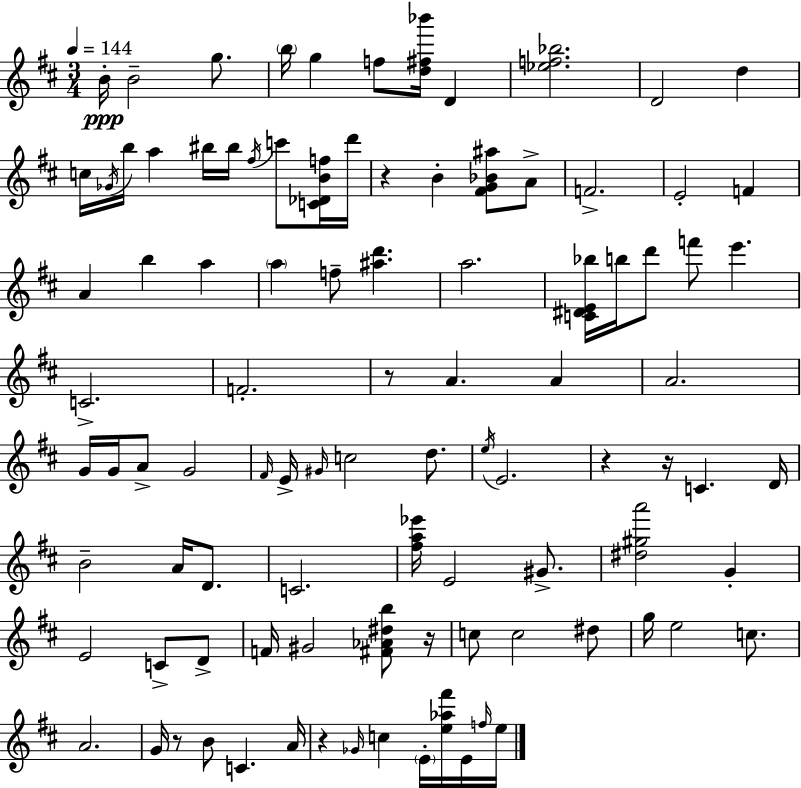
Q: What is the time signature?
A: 3/4